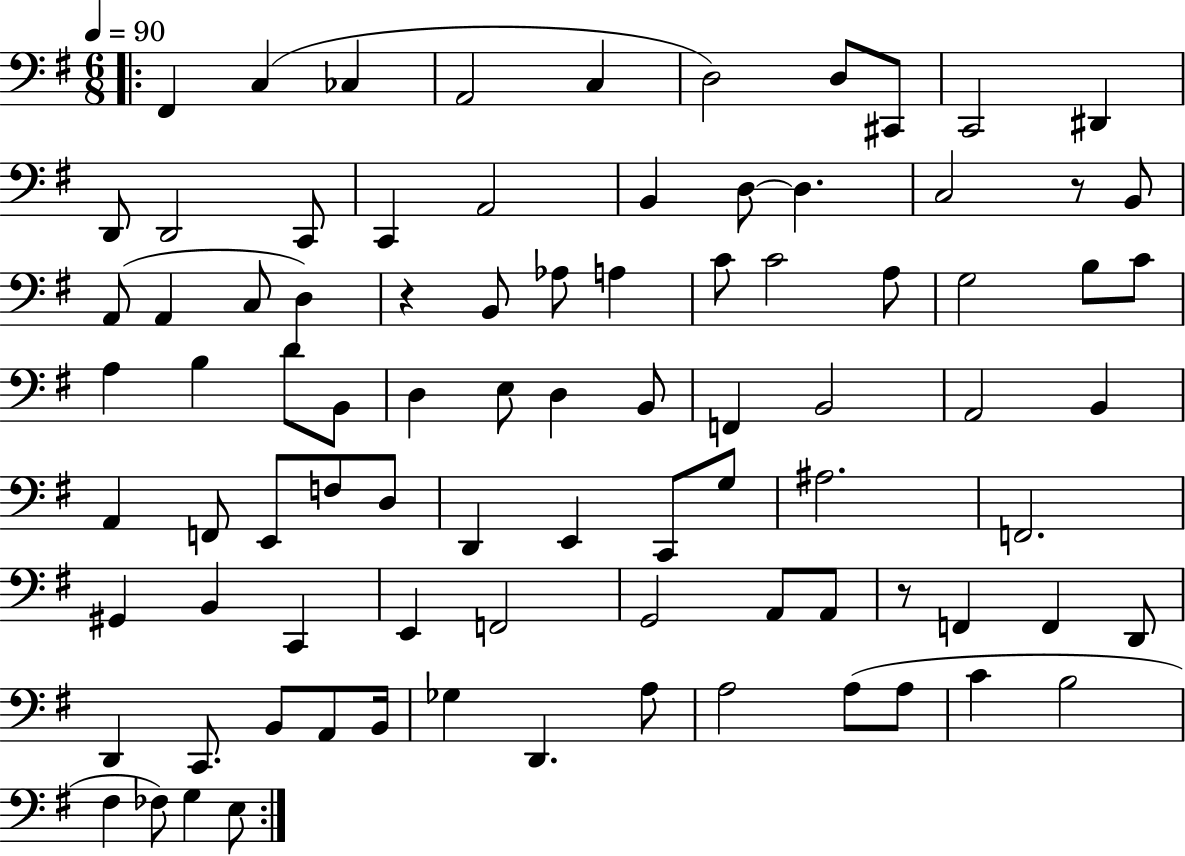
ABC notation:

X:1
T:
M:6/8
L:1/8
Q:1/4=90
K:G clef=bass
|: F,,2 (C,2 _C,2 | A,,4 C,2 | D,4) D, ^C,, | C,,4 ^D,,2 |
D,, D,,4 C,, | C,,2 A,,4 | B,,2 D,- D,3 | C,4 z B,, |
(A,, A,,2 C, D,2) | z2 B,, _A, =A,2 | C C4 A, | G,4 B, C |
A,2 B,2 D B,, | D,2 E, D,2 B,, | =F,,2 B,,4 | A,,4 B,,2 |
A,,2 =F,, E,, =F, D, | D,,2 E,,2 C,, G, | ^A,6 | =F,,6 |
^G,,2 B,,2 C,,2 | E,,2 =F,,4 | G,,4 A,, A,, | z =F,,2 =F,,2 D,, |
D,,2 C,,3/2 B,, A,, B,,/2 | _G,2 D,,3 A, | A,4 (A, A, | C2 B,4 |
F,2 _F,) G,2 E, :|